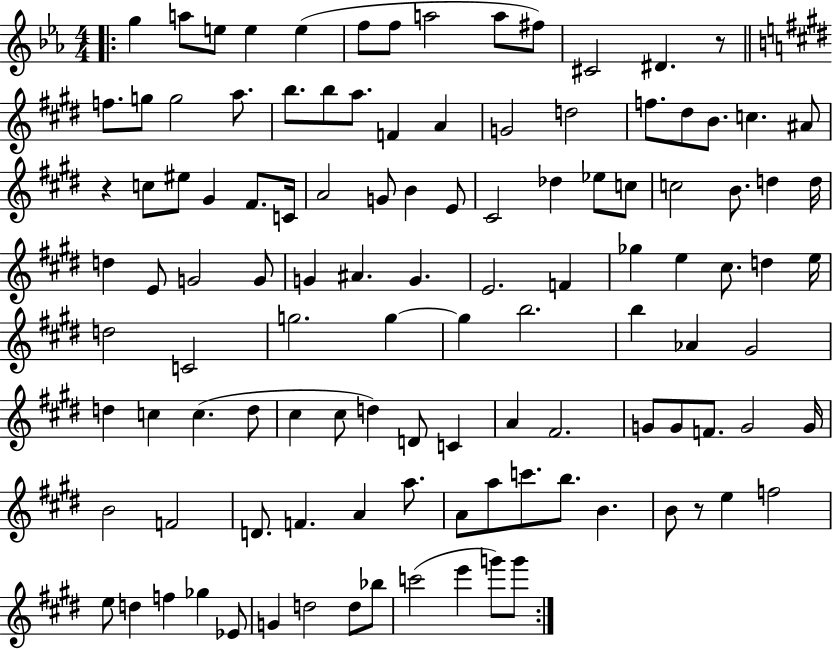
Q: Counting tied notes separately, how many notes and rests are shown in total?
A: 114